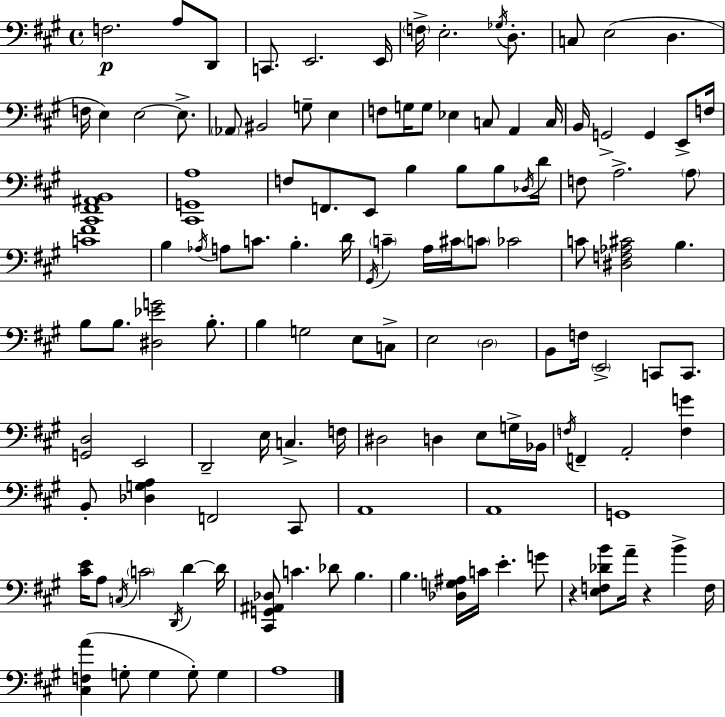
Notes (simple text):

F3/h. A3/e D2/e C2/e. E2/h. E2/s F3/s E3/h. {Gb3/s} D3/e. C3/e E3/h D3/q. F3/s E3/q E3/h E3/e. Ab2/e B#2/h G3/e E3/q F3/e G3/s G3/e Eb3/q C3/e A2/q C3/s B2/s G2/h G2/q E2/e F3/s [C#2,F#2,A#2,B2]/w [C#2,G2,A3]/w F3/e F2/e. E2/e B3/q B3/e B3/e {Db3/s} D4/s F3/e A3/h. A3/e [C4,F#4]/w B3/q {Ab3/s} A3/e C4/e. B3/q. D4/s {G#2/s} C4/q A3/s C#4/s C4/e Cb4/h C4/e [D#3,F3,Ab3,C#4]/h B3/q. B3/e B3/e. [D#3,Eb4,G4]/h B3/e. B3/q G3/h E3/e C3/e E3/h D3/h B2/e F3/s E2/h C2/e C2/e. [G2,D3]/h E2/h D2/h E3/s C3/q. F3/s D#3/h D3/q E3/e G3/s Bb2/s {F3/s} F2/q A2/h [F3,G4]/q B2/e [Db3,G3,A3]/q F2/h C#2/e A2/w A2/w G2/w [C#4,E4]/s A3/e {C3/s} C4/h {D2/s} D4/q D4/s [C#2,G2,A#2,Db3]/e C4/q. Db4/e B3/q. B3/q. [Db3,G3,A#3]/s C4/s E4/q. G4/e R/q [E3,F3,Db4,B4]/e A4/s R/q B4/q F3/s [C#3,F3,A4]/q G3/e G3/q G3/e G3/q A3/w